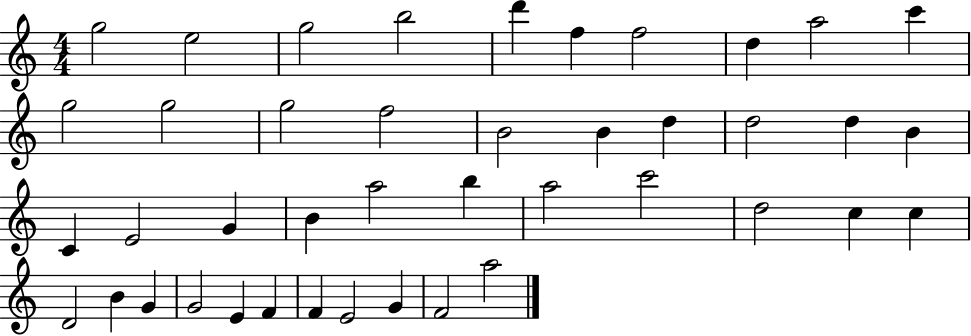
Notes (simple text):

G5/h E5/h G5/h B5/h D6/q F5/q F5/h D5/q A5/h C6/q G5/h G5/h G5/h F5/h B4/h B4/q D5/q D5/h D5/q B4/q C4/q E4/h G4/q B4/q A5/h B5/q A5/h C6/h D5/h C5/q C5/q D4/h B4/q G4/q G4/h E4/q F4/q F4/q E4/h G4/q F4/h A5/h